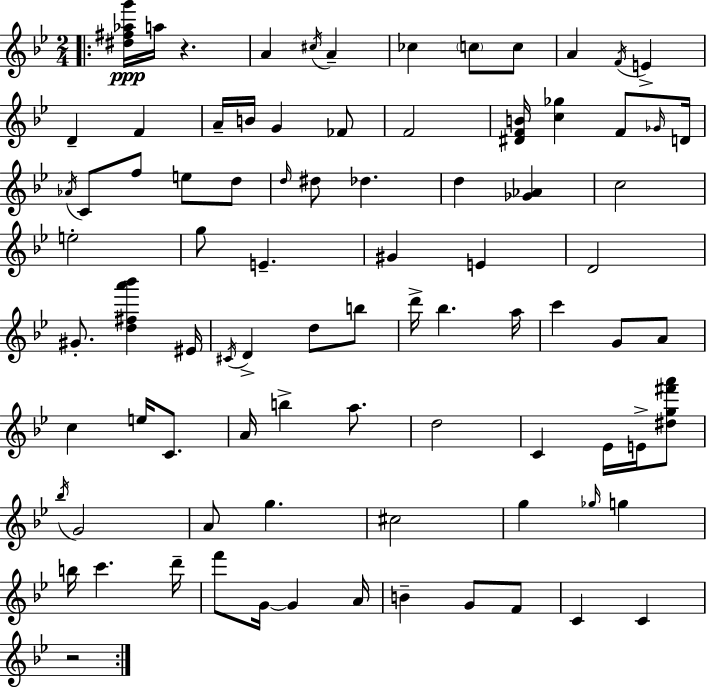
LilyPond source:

{
  \clef treble
  \numericTimeSignature
  \time 2/4
  \key g \minor
  \repeat volta 2 { \bar ".|:" <dis'' fis'' aes'' g'''>16\ppp a''16 r4. | a'4 \acciaccatura { cis''16 } a'4-- | ces''4 \parenthesize c''8 c''8 | a'4 \acciaccatura { f'16 } e'4-> | \break d'4-- f'4 | a'16-- b'16 g'4 fes'8 | f'2 | <dis' f' b'>16 <c'' ges''>4 f'8 \grace { ges'16 } d'16 | \break \acciaccatura { aes'16 } c'8 f''8 e''8 d''8 | \grace { d''16 } dis''8 des''4. | d''4 <ges' aes'>4 | c''2 | \break e''2-. | g''8 e'4.-- | gis'4 e'4 | d'2 | \break gis'8.-. <d'' fis'' a''' bes'''>4 eis'16 | \acciaccatura { cis'16 } d'4-> d''8 b''8 | d'''16-> bes''4. a''16 | c'''4 g'8 a'8 | \break c''4 e''16 c'8. | a'16 b''4-> a''8. | d''2 | c'4 ees'16 e'16-> <dis'' g'' fis''' a'''>8 | \break \acciaccatura { bes''16 } g'2 | a'8 g''4. | cis''2 | g''4 \grace { ges''16 } g''4 | \break b''16 c'''4. d'''16-- | f'''8 g'16~ g'4 a'16 | b'4-- g'8 f'8 | c'4 c'4 | \break r2 | }
}